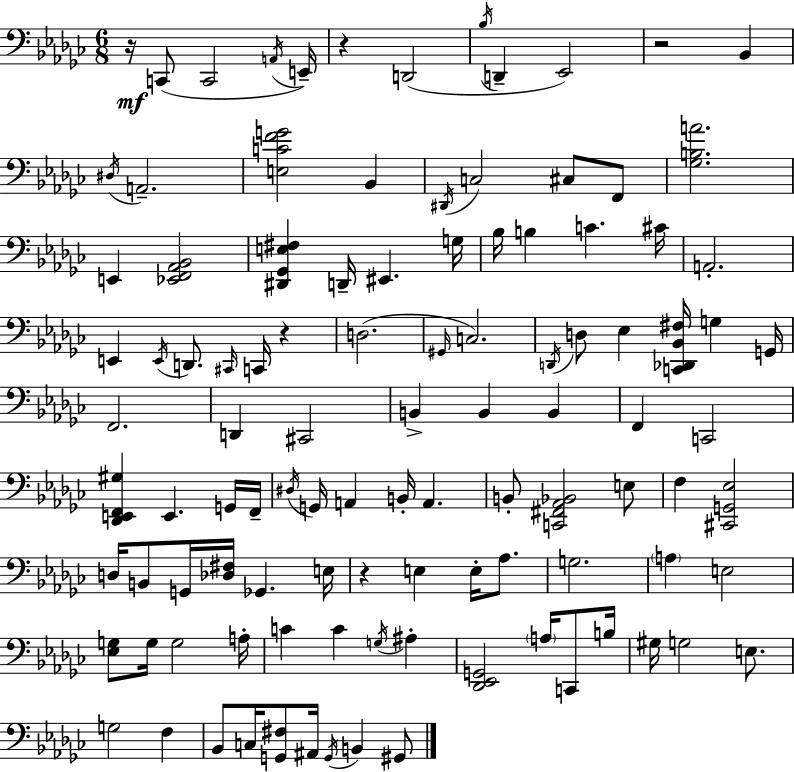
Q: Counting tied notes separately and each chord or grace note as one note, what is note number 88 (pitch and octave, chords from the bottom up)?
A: C2